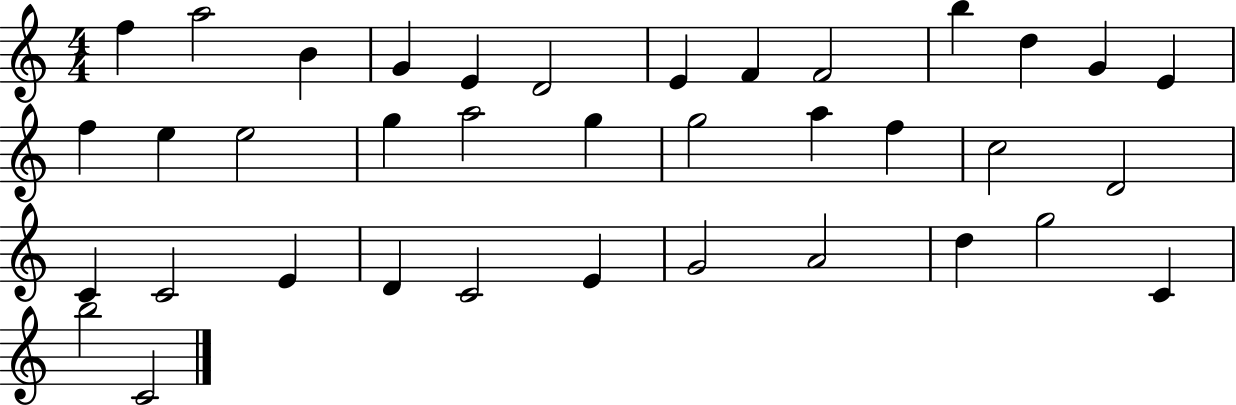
{
  \clef treble
  \numericTimeSignature
  \time 4/4
  \key c \major
  f''4 a''2 b'4 | g'4 e'4 d'2 | e'4 f'4 f'2 | b''4 d''4 g'4 e'4 | \break f''4 e''4 e''2 | g''4 a''2 g''4 | g''2 a''4 f''4 | c''2 d'2 | \break c'4 c'2 e'4 | d'4 c'2 e'4 | g'2 a'2 | d''4 g''2 c'4 | \break b''2 c'2 | \bar "|."
}